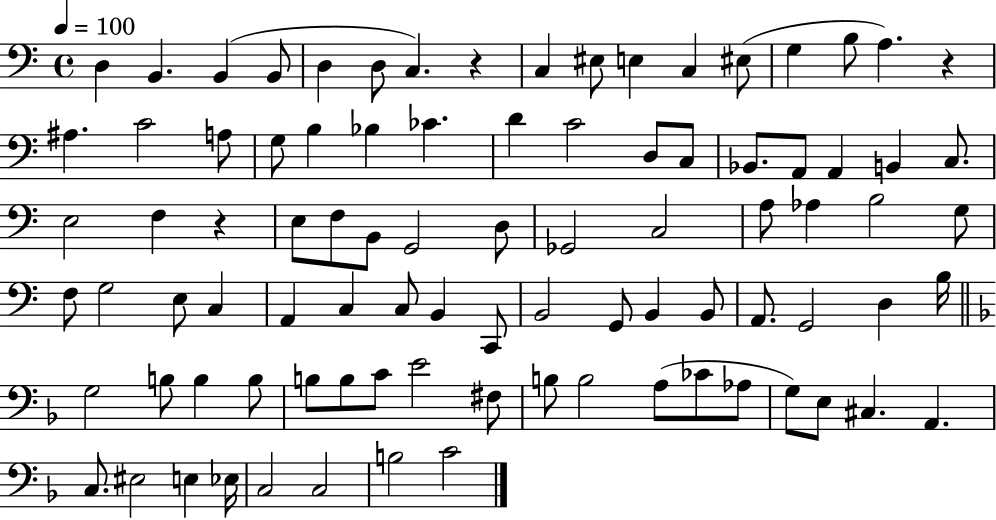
D3/q B2/q. B2/q B2/e D3/q D3/e C3/q. R/q C3/q E#3/e E3/q C3/q E#3/e G3/q B3/e A3/q. R/q A#3/q. C4/h A3/e G3/e B3/q Bb3/q Cb4/q. D4/q C4/h D3/e C3/e Bb2/e. A2/e A2/q B2/q C3/e. E3/h F3/q R/q E3/e F3/e B2/e G2/h D3/e Gb2/h C3/h A3/e Ab3/q B3/h G3/e F3/e G3/h E3/e C3/q A2/q C3/q C3/e B2/q C2/e B2/h G2/e B2/q B2/e A2/e. G2/h D3/q B3/s G3/h B3/e B3/q B3/e B3/e B3/e C4/e E4/h F#3/e B3/e B3/h A3/e Cb4/e Ab3/e G3/e E3/e C#3/q. A2/q. C3/e. E#3/h E3/q Eb3/s C3/h C3/h B3/h C4/h